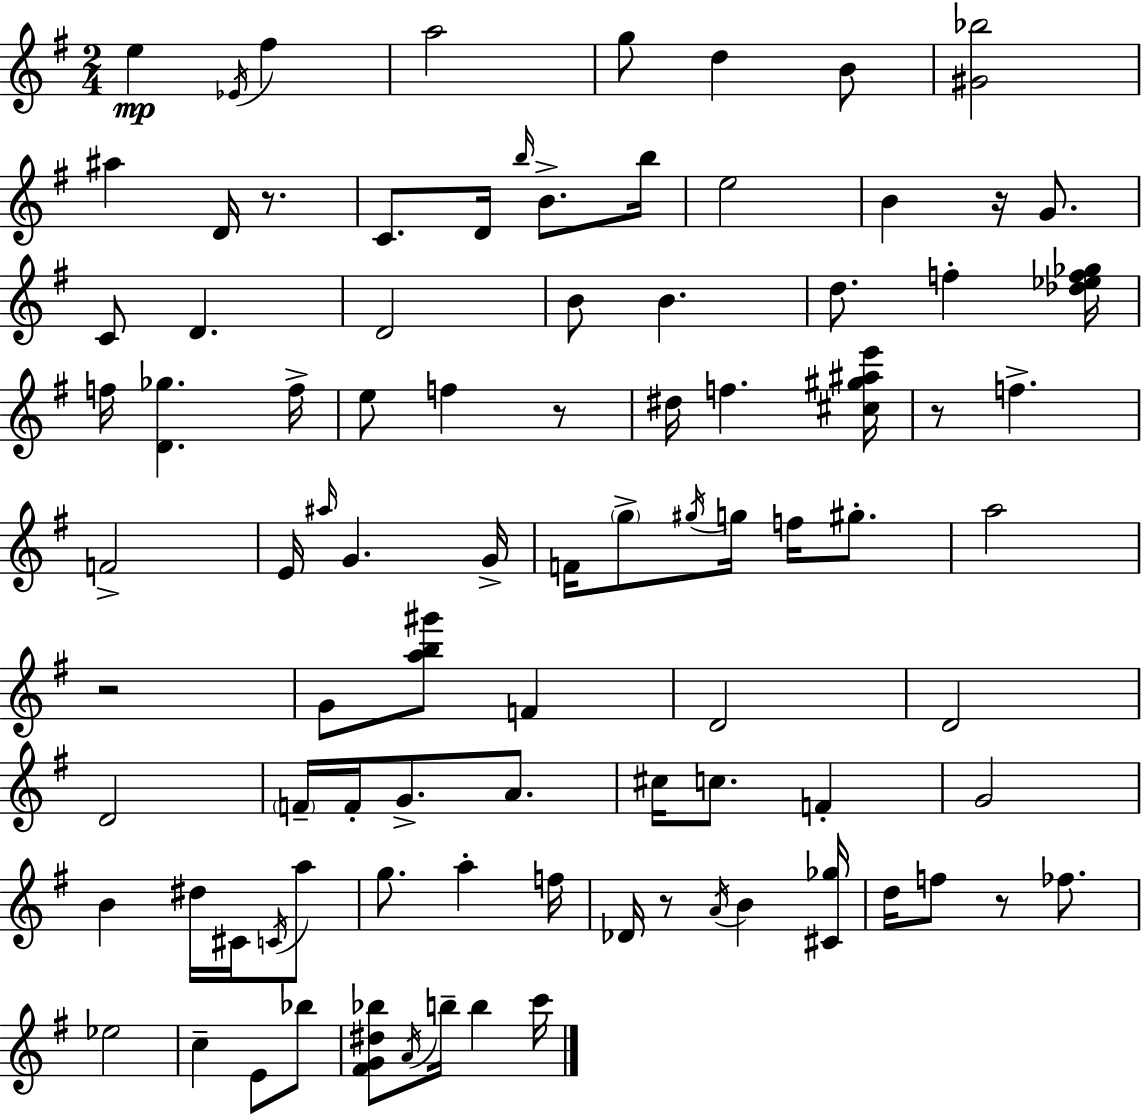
{
  \clef treble
  \numericTimeSignature
  \time 2/4
  \key e \minor
  e''4\mp \acciaccatura { ees'16 } fis''4 | a''2 | g''8 d''4 b'8 | <gis' bes''>2 | \break ais''4 d'16 r8. | c'8. d'16 \grace { b''16 } b'8.-> b''16 | e''2 | b'4 r16 g'8. | \break c'8 d'4. | d'2 | b'8 b'4. | d''8. f''4-. <des'' ees'' f'' ges''>16 | \break f''16 <d' ges''>4. f''16-> | e''8 f''4 r8 | dis''16 f''4. <cis'' gis'' ais'' e'''>16 | r8 f''4.-> | \break f'2-> | e'16 \grace { ais''16 } g'4. g'16-> | f'16 \parenthesize g''8-> \acciaccatura { gis''16 } g''16 f''16 gis''8.-. | a''2 | \break r2 | g'8 <a'' b'' gis'''>8 f'4 | d'2 | d'2 | \break d'2 | \parenthesize f'16-- f'16-. g'8.-> a'8. | cis''16 c''8. f'4-. | g'2 | \break b'4 dis''16 cis'16 \acciaccatura { c'16 } a''8 | g''8. a''4-. f''16 | des'16 r8 \acciaccatura { a'16 } b'4 <cis' ges''>16 | d''16 f''8 r8 fes''8. | \break ees''2 | c''4-- e'8 bes''8 | <fis' g' dis'' bes''>8 \acciaccatura { a'16 } b''16-- b''4 c'''16 | \bar "|."
}